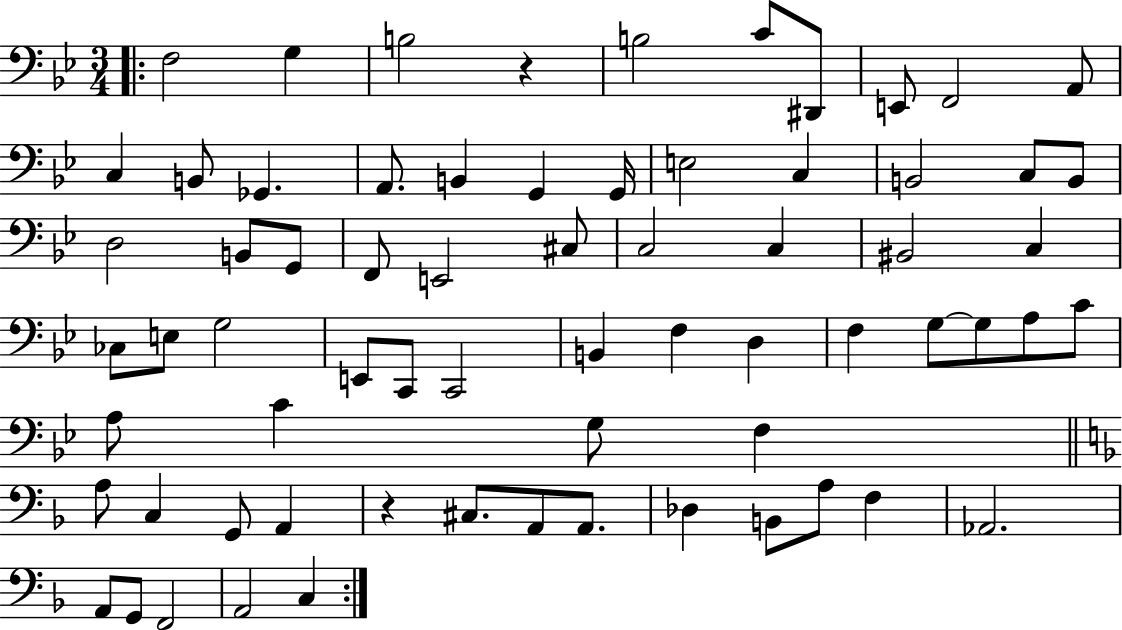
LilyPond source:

{
  \clef bass
  \numericTimeSignature
  \time 3/4
  \key bes \major
  \repeat volta 2 { \bar ".|:" f2 g4 | b2 r4 | b2 c'8 dis,8 | e,8 f,2 a,8 | \break c4 b,8 ges,4. | a,8. b,4 g,4 g,16 | e2 c4 | b,2 c8 b,8 | \break d2 b,8 g,8 | f,8 e,2 cis8 | c2 c4 | bis,2 c4 | \break ces8 e8 g2 | e,8 c,8 c,2 | b,4 f4 d4 | f4 g8~ g8 a8 c'8 | \break a8 c'4 g8 f4 | \bar "||" \break \key f \major a8 c4 g,8 a,4 | r4 cis8. a,8 a,8. | des4 b,8 a8 f4 | aes,2. | \break a,8 g,8 f,2 | a,2 c4 | }
}